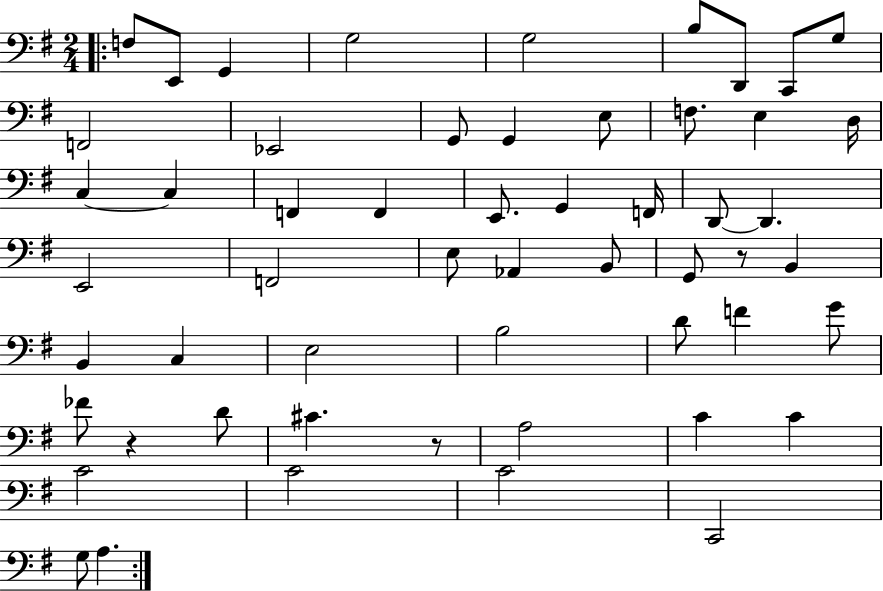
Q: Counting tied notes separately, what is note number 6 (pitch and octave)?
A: B3